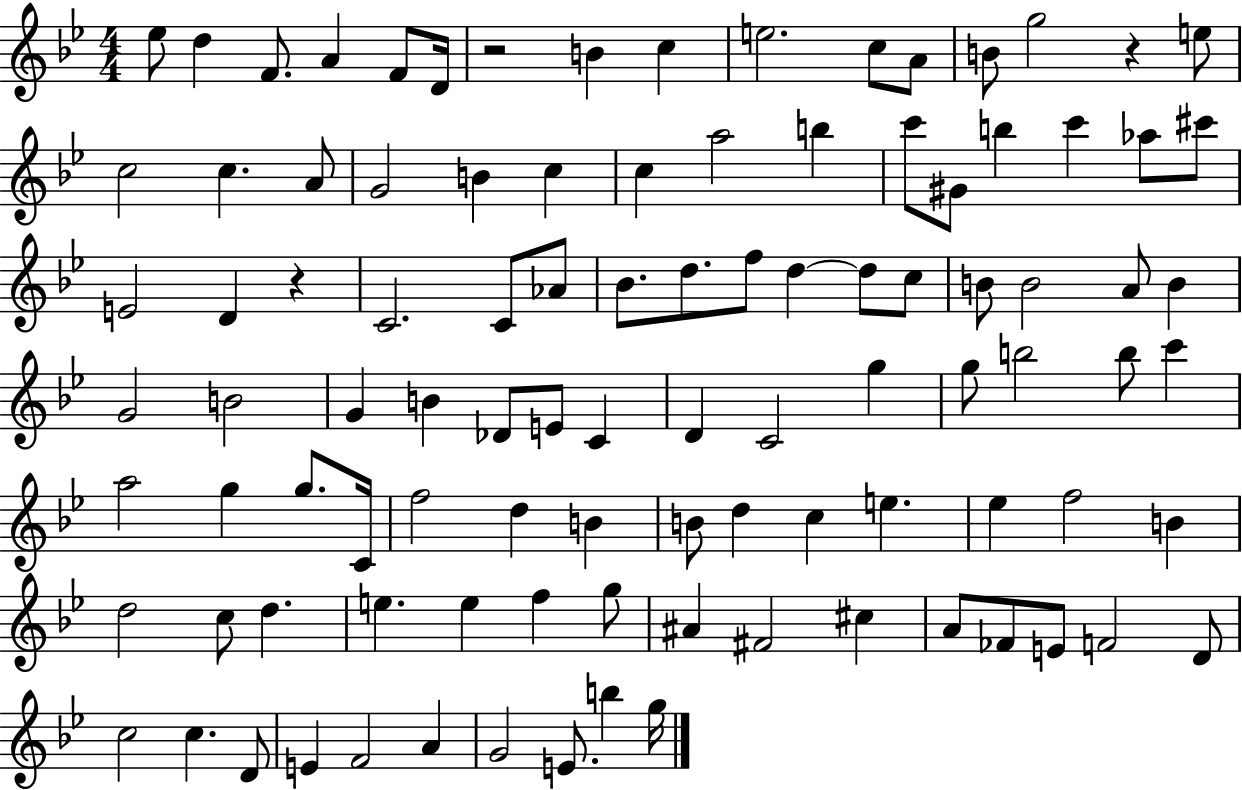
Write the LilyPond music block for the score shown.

{
  \clef treble
  \numericTimeSignature
  \time 4/4
  \key bes \major
  ees''8 d''4 f'8. a'4 f'8 d'16 | r2 b'4 c''4 | e''2. c''8 a'8 | b'8 g''2 r4 e''8 | \break c''2 c''4. a'8 | g'2 b'4 c''4 | c''4 a''2 b''4 | c'''8 gis'8 b''4 c'''4 aes''8 cis'''8 | \break e'2 d'4 r4 | c'2. c'8 aes'8 | bes'8. d''8. f''8 d''4~ d''8 c''8 | b'8 b'2 a'8 b'4 | \break g'2 b'2 | g'4 b'4 des'8 e'8 c'4 | d'4 c'2 g''4 | g''8 b''2 b''8 c'''4 | \break a''2 g''4 g''8. c'16 | f''2 d''4 b'4 | b'8 d''4 c''4 e''4. | ees''4 f''2 b'4 | \break d''2 c''8 d''4. | e''4. e''4 f''4 g''8 | ais'4 fis'2 cis''4 | a'8 fes'8 e'8 f'2 d'8 | \break c''2 c''4. d'8 | e'4 f'2 a'4 | g'2 e'8. b''4 g''16 | \bar "|."
}